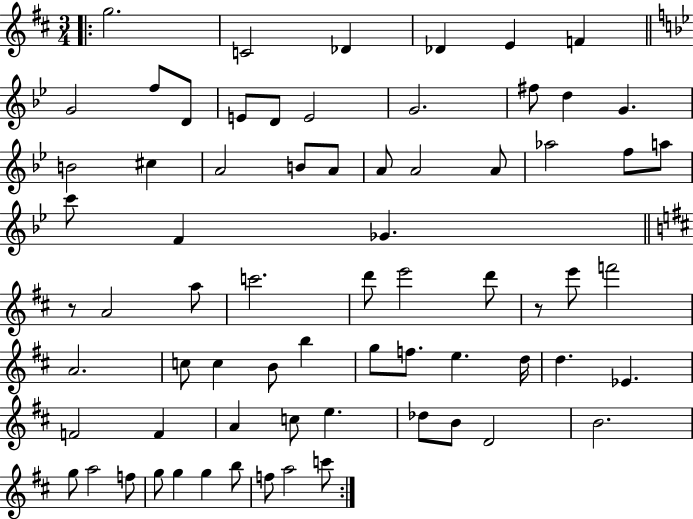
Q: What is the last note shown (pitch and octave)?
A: C6